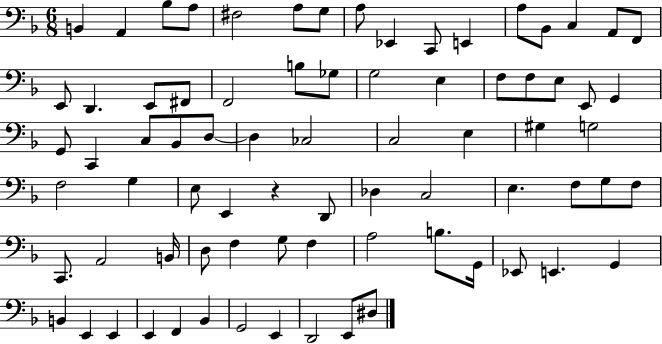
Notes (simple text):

B2/q A2/q Bb3/e A3/e F#3/h A3/e G3/e A3/e Eb2/q C2/e E2/q A3/e Bb2/e C3/q A2/e F2/e E2/e D2/q. E2/e F#2/e F2/h B3/e Gb3/e G3/h E3/q F3/e F3/e E3/e E2/e G2/q G2/e C2/q C3/e Bb2/e D3/e D3/q Cb3/h C3/h E3/q G#3/q G3/h F3/h G3/q E3/e E2/q R/q D2/e Db3/q C3/h E3/q. F3/e G3/e F3/e C2/e. A2/h B2/s D3/e F3/q G3/e F3/q A3/h B3/e. G2/s Eb2/e E2/q. G2/q B2/q E2/q E2/q E2/q F2/q Bb2/q G2/h E2/q D2/h E2/e D#3/e